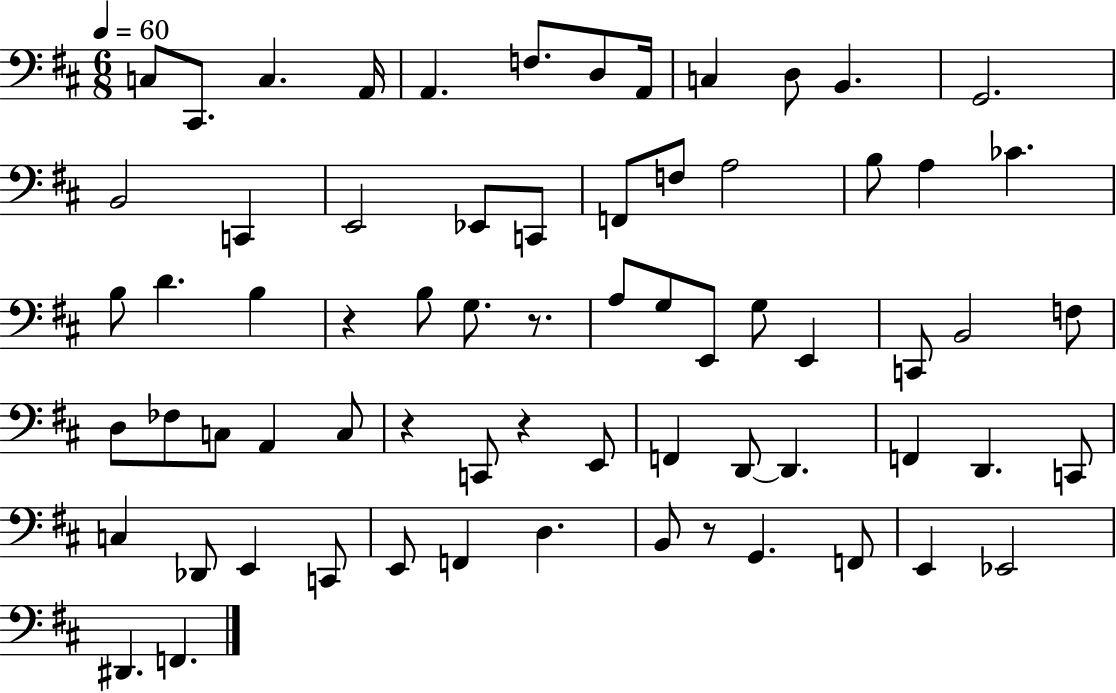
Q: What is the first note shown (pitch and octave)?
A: C3